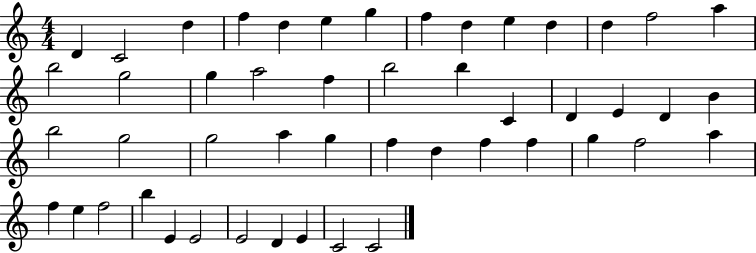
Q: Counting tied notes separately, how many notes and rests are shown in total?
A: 49